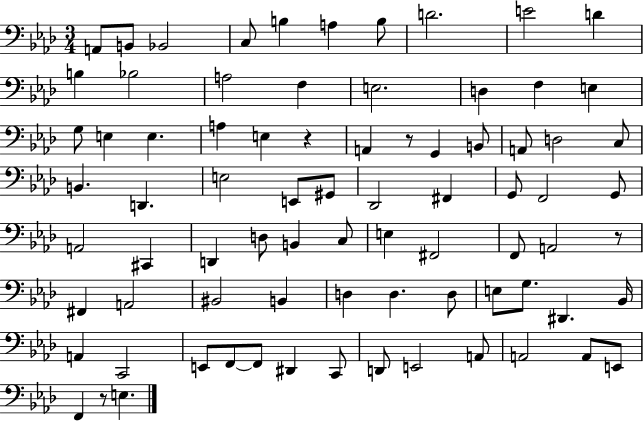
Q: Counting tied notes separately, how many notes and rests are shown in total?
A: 79